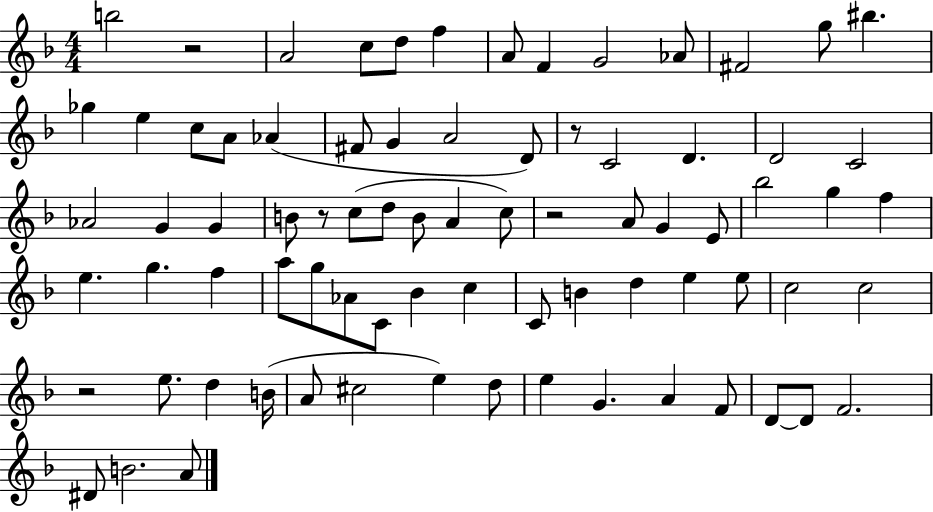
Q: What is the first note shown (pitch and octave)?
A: B5